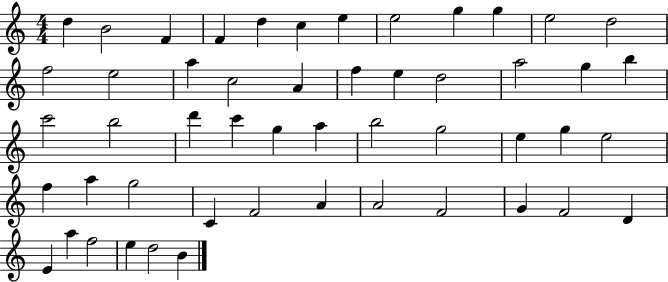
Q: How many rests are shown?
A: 0